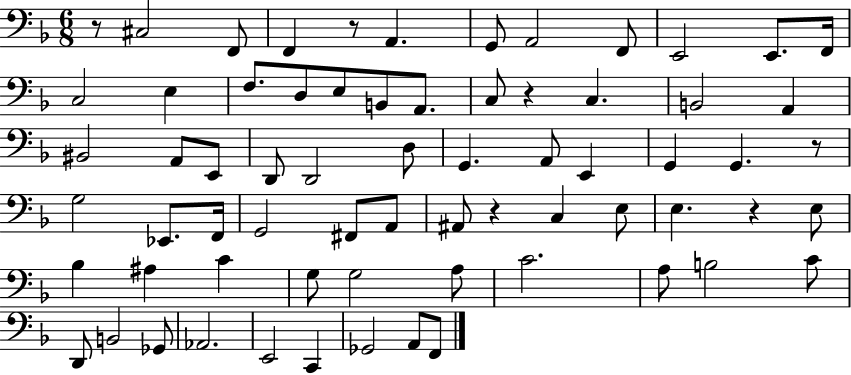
{
  \clef bass
  \numericTimeSignature
  \time 6/8
  \key f \major
  r8 cis2 f,8 | f,4 r8 a,4. | g,8 a,2 f,8 | e,2 e,8. f,16 | \break c2 e4 | f8. d8 e8 b,8 a,8. | c8 r4 c4. | b,2 a,4 | \break bis,2 a,8 e,8 | d,8 d,2 d8 | g,4. a,8 e,4 | g,4 g,4. r8 | \break g2 ees,8. f,16 | g,2 fis,8 a,8 | ais,8 r4 c4 e8 | e4. r4 e8 | \break bes4 ais4 c'4 | g8 g2 a8 | c'2. | a8 b2 c'8 | \break d,8 b,2 ges,8 | aes,2. | e,2 c,4 | ges,2 a,8 f,8 | \break \bar "|."
}